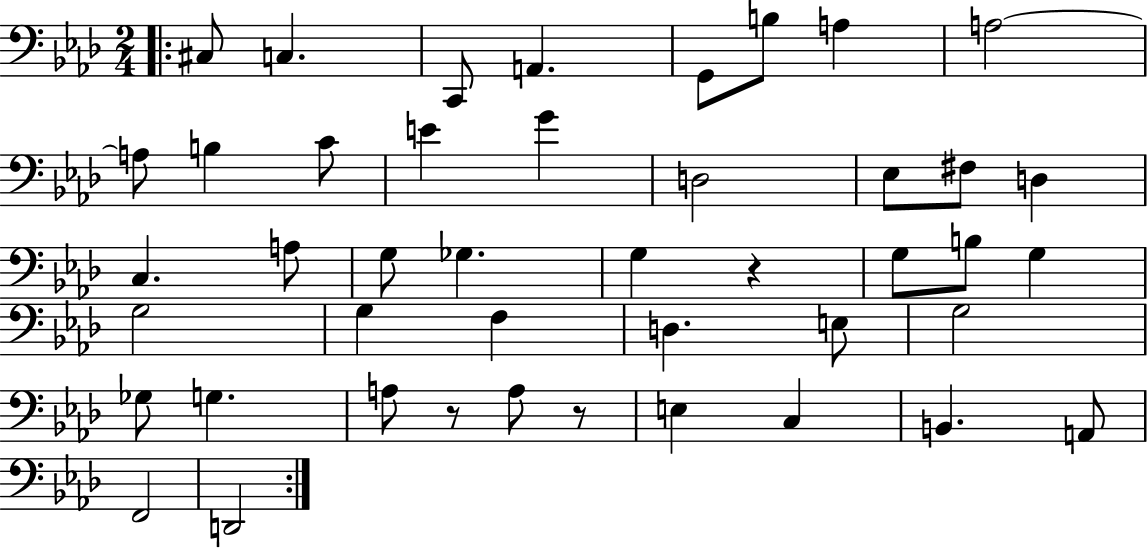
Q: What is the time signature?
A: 2/4